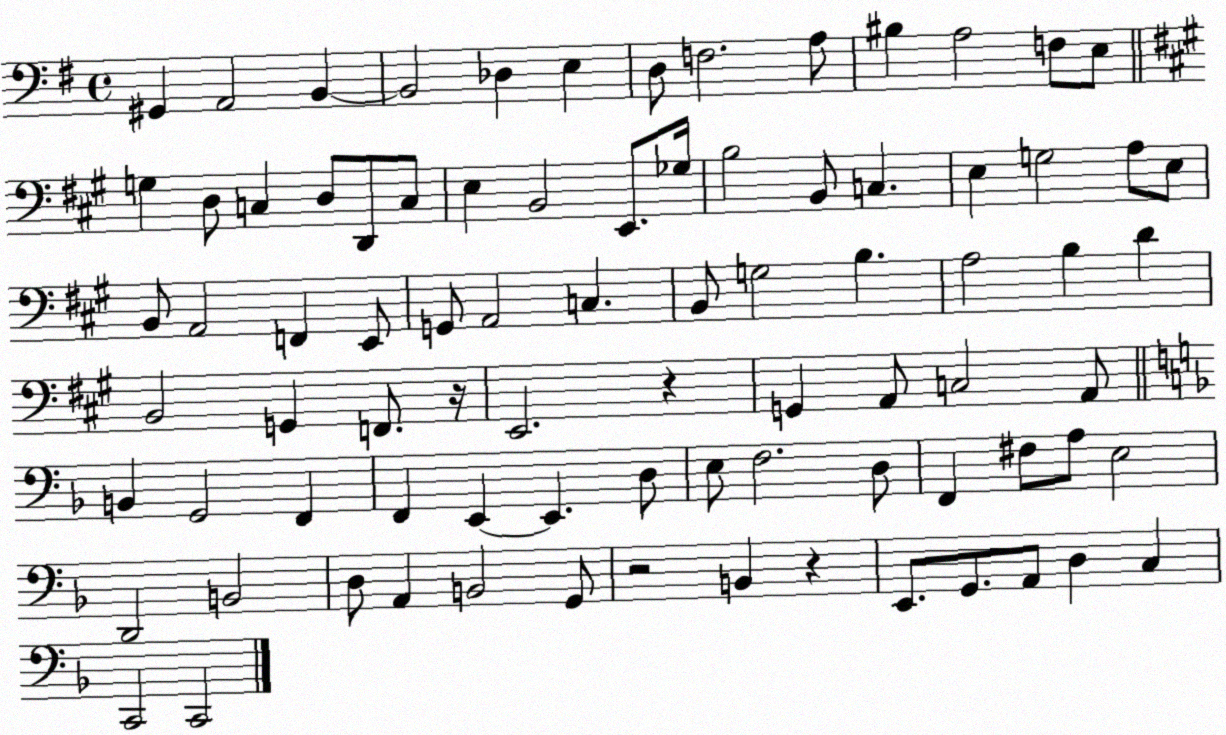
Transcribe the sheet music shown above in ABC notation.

X:1
T:
M:C
L:1/8
K:G clef=bass
^G,,2 A,,4 B,,2- | B,,4 _D,2 E,2 | D, =F,6 A, | ^B,2 A,4 =F, E, ||
K:A clef=bass
=G,2 D, =C,2 D, D,, =C, | E,2 B,,4 E,,3/2 _G,/2 | B,4 B,, =C,3 | E,2 =G,4 A, E, |
B,, A,,4 =F,,2 E,, | =G,, A,,4 =C,3 | B,, =G,4 B,3 | A,4 B,2 D2 |
B,,4 =G,,2 =F,,3/2 z/2 | E,,6 z2 | =G,,2 A,, =C,4 A,, ||
K:F clef=bass
=B,,2 G,,4 F,,2 | F,,2 E,,2- E,,3 D, | E, F,6 D, | F,,2 ^F, A, E,4 |
D,,4 =B,,4 | D, A,,2 =B,,4 G,, | z4 =B,,2 z2 | E,,3/2 G,,3/2 A,, D,2 C,2 |
C,,4 C,,4 |]